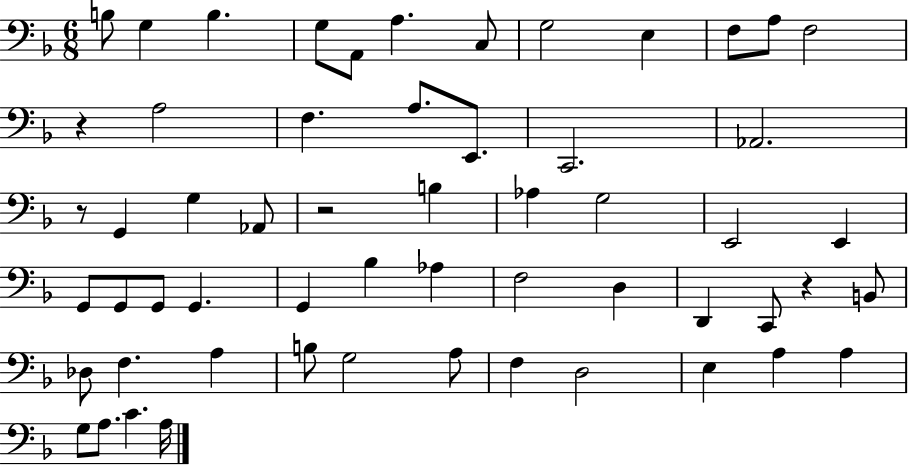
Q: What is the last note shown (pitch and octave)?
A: A3